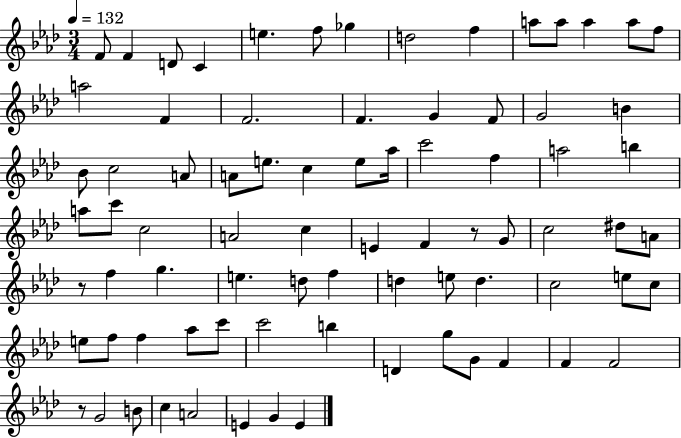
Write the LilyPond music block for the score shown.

{
  \clef treble
  \numericTimeSignature
  \time 3/4
  \key aes \major
  \tempo 4 = 132
  f'8 f'4 d'8 c'4 | e''4. f''8 ges''4 | d''2 f''4 | a''8 a''8 a''4 a''8 f''8 | \break a''2 f'4 | f'2. | f'4. g'4 f'8 | g'2 b'4 | \break bes'8 c''2 a'8 | a'8 e''8. c''4 e''8 aes''16 | c'''2 f''4 | a''2 b''4 | \break a''8 c'''8 c''2 | a'2 c''4 | e'4 f'4 r8 g'8 | c''2 dis''8 a'8 | \break r8 f''4 g''4. | e''4. d''8 f''4 | d''4 e''8 d''4. | c''2 e''8 c''8 | \break e''8 f''8 f''4 aes''8 c'''8 | c'''2 b''4 | d'4 g''8 g'8 f'4 | f'4 f'2 | \break r8 g'2 b'8 | c''4 a'2 | e'4 g'4 e'4 | \bar "|."
}